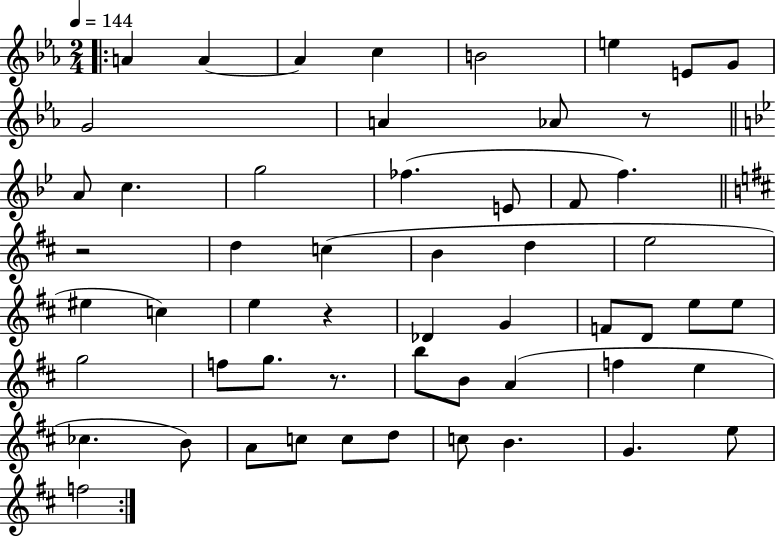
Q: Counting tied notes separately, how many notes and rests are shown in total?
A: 55